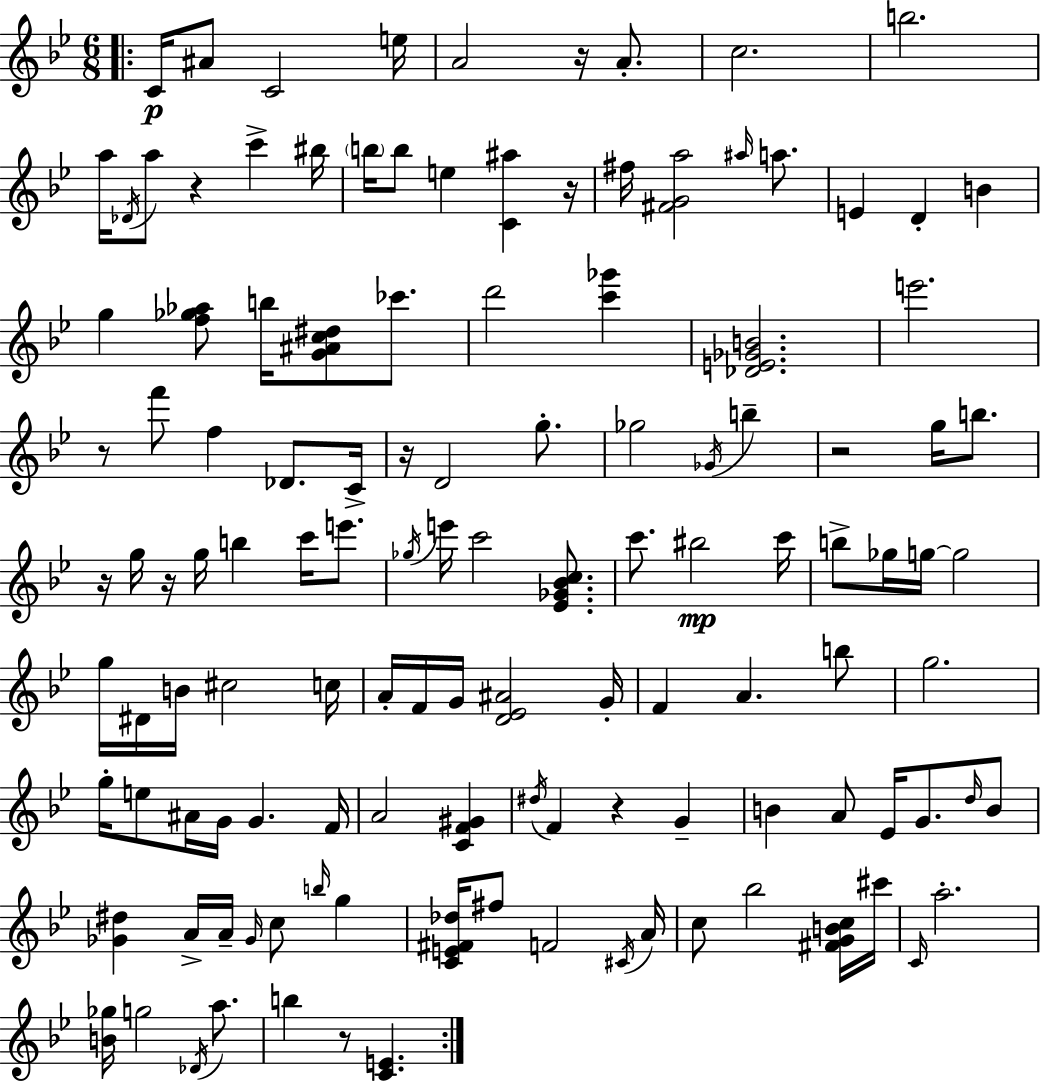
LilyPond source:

{
  \clef treble
  \numericTimeSignature
  \time 6/8
  \key g \minor
  \repeat volta 2 { \bar ".|:" c'16\p ais'8 c'2 e''16 | a'2 r16 a'8.-. | c''2. | b''2. | \break a''16 \acciaccatura { des'16 } a''8 r4 c'''4-> bis''16 | \parenthesize b''16 b''8 e''4 <c' ais''>4 r16 | fis''16 <fis' g' a''>2 \grace { ais''16 } a''8. | e'4 d'4-. b'4 | \break g''4 <f'' ges'' aes''>8 b''16 <g' ais' c'' dis''>8 ces'''8. | d'''2 <c''' ges'''>4 | <des' e' ges' b'>2. | e'''2. | \break r8 f'''8 f''4 des'8. c'16-> | r16 d'2 g''8.-. | ges''2 \acciaccatura { ges'16 } b''4-- | r2 g''16 b''8. | \break r16 g''16 r16 g''16 b''4 c'''16 e'''8. | \acciaccatura { ges''16 } e'''16 c'''2 <ees' ges' bes' c''>8. | c'''8. bis''2\mp c'''16 | b''8-> ges''16 g''16~ g''2 | \break g''16 dis'16 b'16 cis''2 c''16 | a'16-. f'16 g'16 <d' ees' ais'>2 g'16-. | f'4 a'4. b''8 | g''2. | \break g''16-. e''8 ais'16 g'16 g'4. f'16 | a'2 <c' f' gis'>4 | \acciaccatura { dis''16 } f'4 r4 g'4-- | b'4 a'8 ees'16 g'8. \grace { d''16 } b'8 | \break <ges' dis''>4 a'16-> a'16-- \grace { ges'16 } c''8 \grace { b''16 } g''4 | <c' e' fis' des''>16 fis''8 f'2 \acciaccatura { cis'16 } a'16 | c''8 bes''2 <fis' g' b' c''>16 cis'''16 | \grace { c'16 } a''2.-. | \break <b' ges''>16 g''2 \acciaccatura { des'16 } a''8. | b''4 r8 <c' e'>4. | }
}